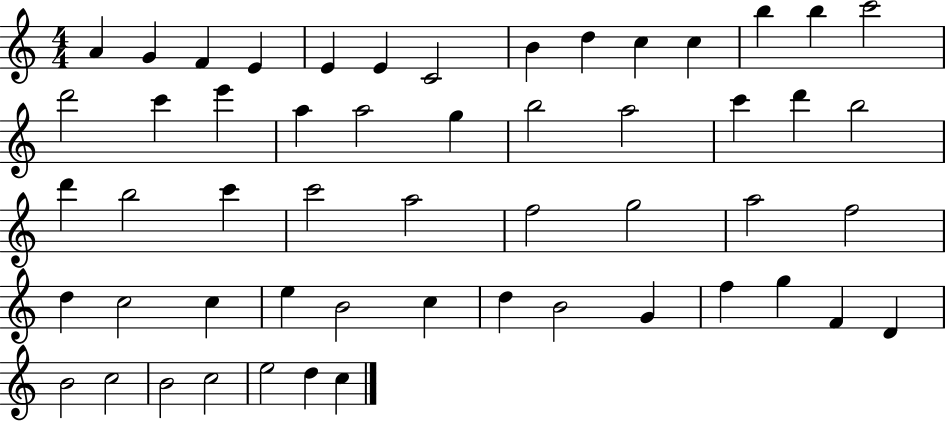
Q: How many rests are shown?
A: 0